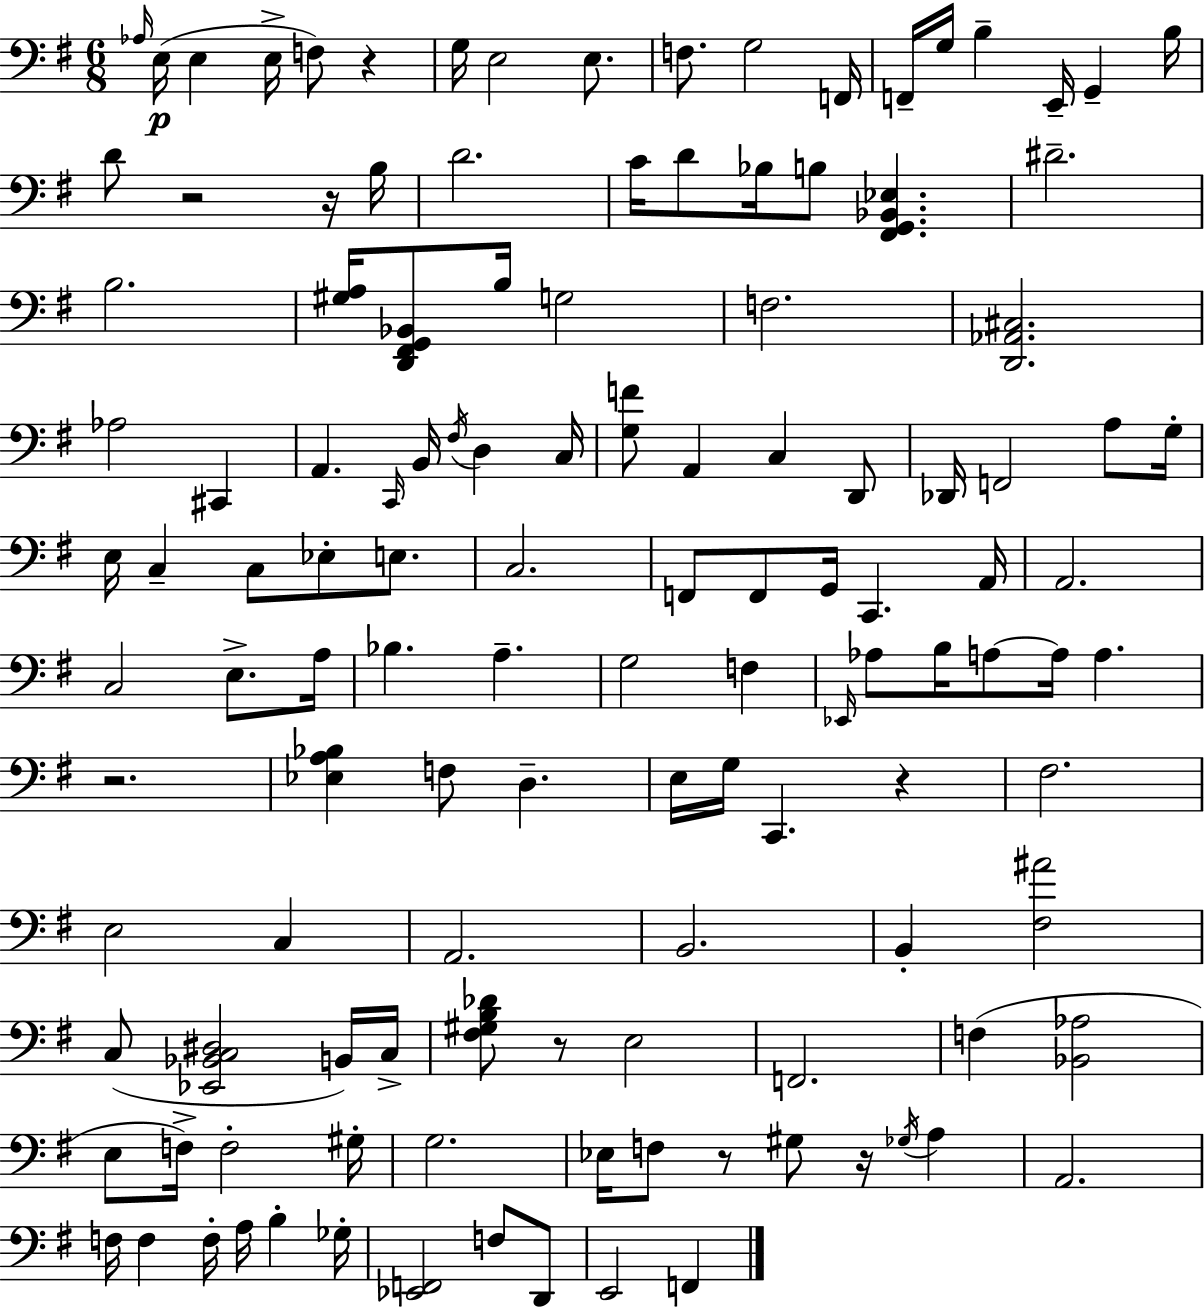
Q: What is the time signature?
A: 6/8